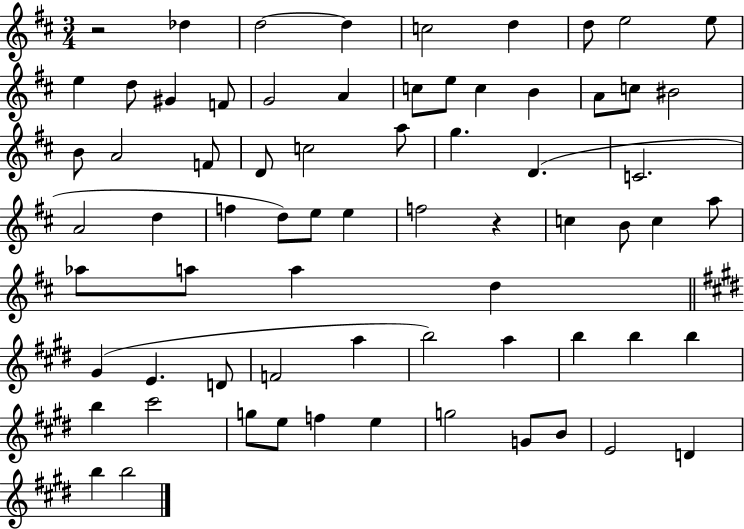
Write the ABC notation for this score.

X:1
T:
M:3/4
L:1/8
K:D
z4 _d2 | d4- d2 | =c4 d2 | d e4 e |
e2 d ^G2 =F | G4 A2 | =c e =c2 B2 | A =c ^B4 |
B A4 =F | D =c4 a | g3 (D3 | =C6 |
A4 d2 | =f2 d) e e2 | =f4 z2 | =c2 B =c2 a |
_a =a =a2 d2 ||
K:E
(G2 E3 =D | =F4 a2 | b4) a2 | b2 b2 b2 |
b2 c'4 | =g e =f2 e2 | =g4 =G B | E4 =D2 |
b2 b4 |]